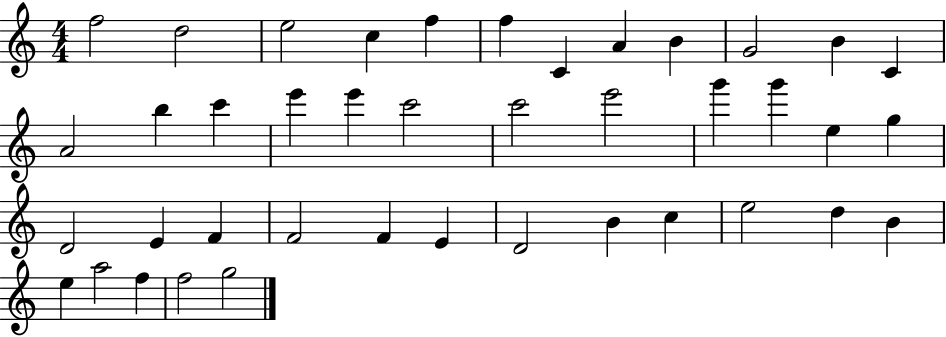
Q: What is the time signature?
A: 4/4